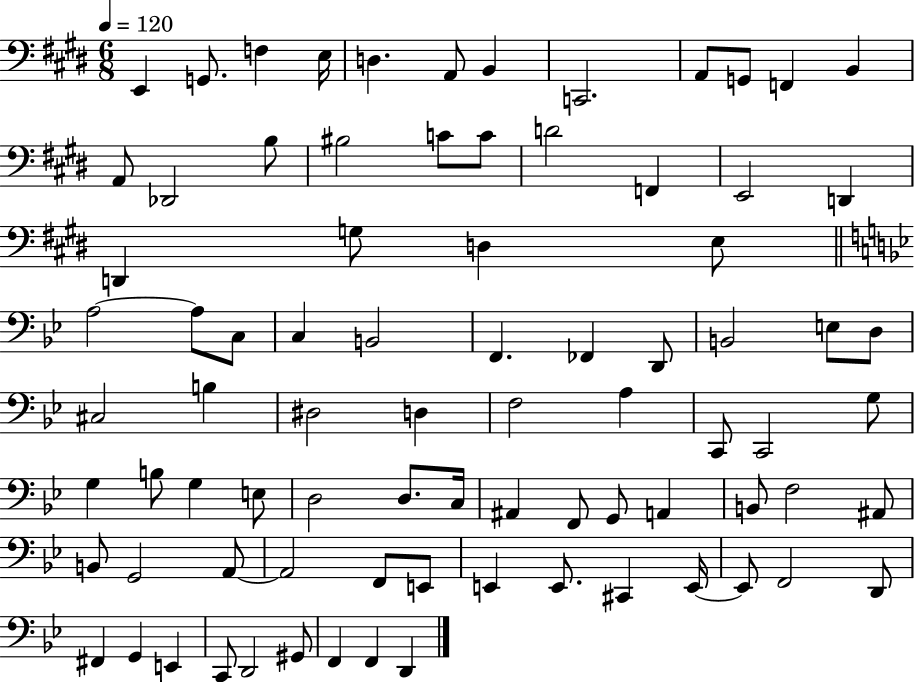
{
  \clef bass
  \numericTimeSignature
  \time 6/8
  \key e \major
  \tempo 4 = 120
  e,4 g,8. f4 e16 | d4. a,8 b,4 | c,2. | a,8 g,8 f,4 b,4 | \break a,8 des,2 b8 | bis2 c'8 c'8 | d'2 f,4 | e,2 d,4 | \break d,4 g8 d4 e8 | \bar "||" \break \key g \minor a2~ a8 c8 | c4 b,2 | f,4. fes,4 d,8 | b,2 e8 d8 | \break cis2 b4 | dis2 d4 | f2 a4 | c,8 c,2 g8 | \break g4 b8 g4 e8 | d2 d8. c16 | ais,4 f,8 g,8 a,4 | b,8 f2 ais,8 | \break b,8 g,2 a,8~ | a,2 f,8 e,8 | e,4 e,8. cis,4 e,16~ | e,8 f,2 d,8 | \break fis,4 g,4 e,4 | c,8 d,2 gis,8 | f,4 f,4 d,4 | \bar "|."
}